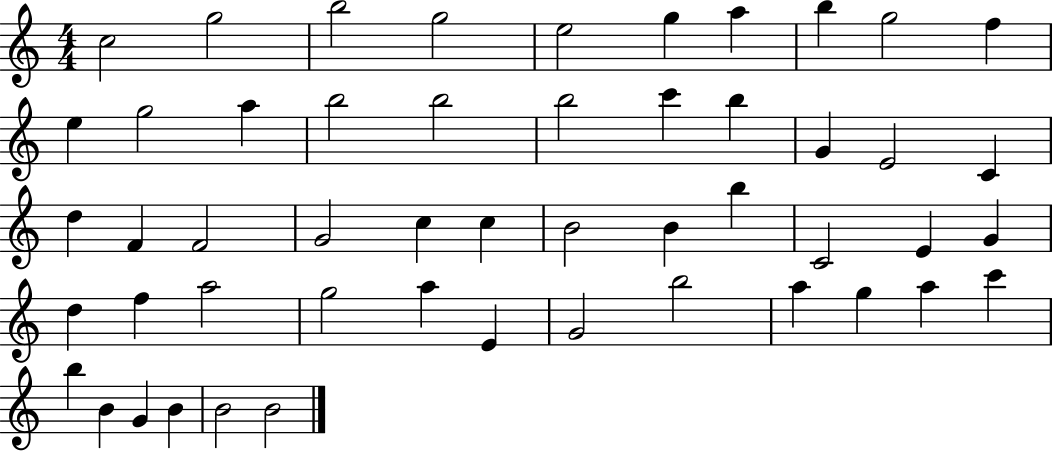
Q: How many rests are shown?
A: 0